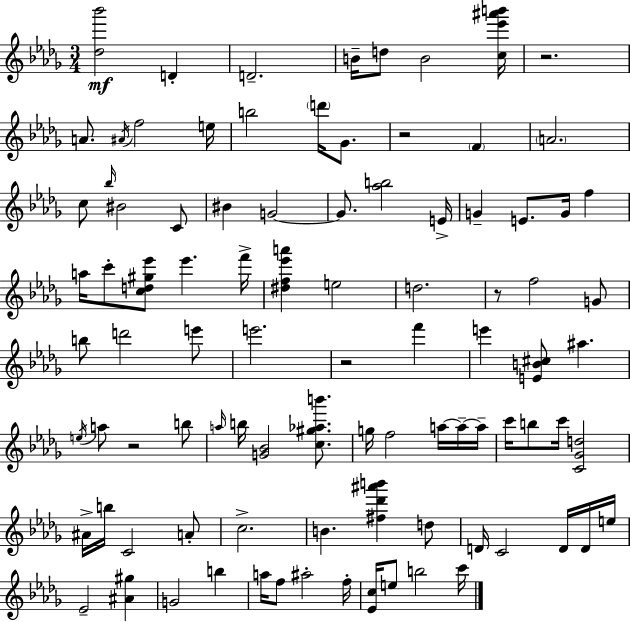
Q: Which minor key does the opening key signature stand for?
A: Bb minor